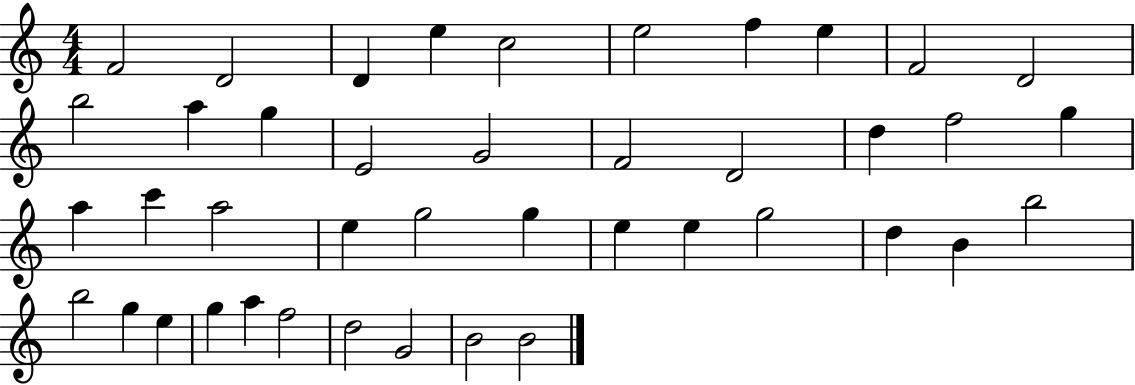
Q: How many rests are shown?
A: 0